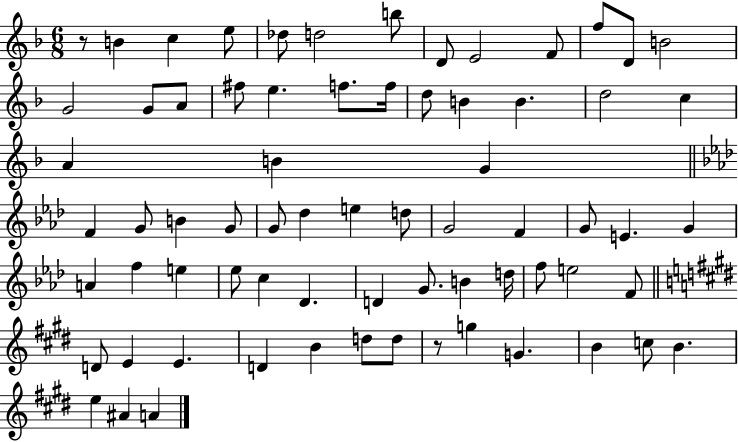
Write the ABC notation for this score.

X:1
T:
M:6/8
L:1/8
K:F
z =B2 c2 e | _d =d4 =b | D E4 F | f D =B4 |
G4 G A | ^f e3 =f3/2 =f/2 | d =B2 =B3 | d4 c2 |
A2 =B2 G2 ||
K:Ab
F2 G =B2 G | G d2 =e2 =d | G4 F2 | G =E3 G2 |
=A2 f2 =e2 | e c2 D3 | =D2 G3/2 =B2 =d/2 | f =e4 F ||
K:E
=D E2 E3 | =D2 B2 =d =d | z =g2 =G3 | B2 =c B3 |
e2 ^A2 =A2 |]